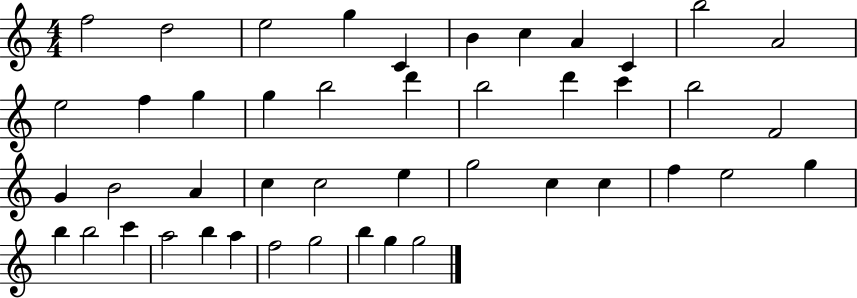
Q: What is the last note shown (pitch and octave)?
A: G5